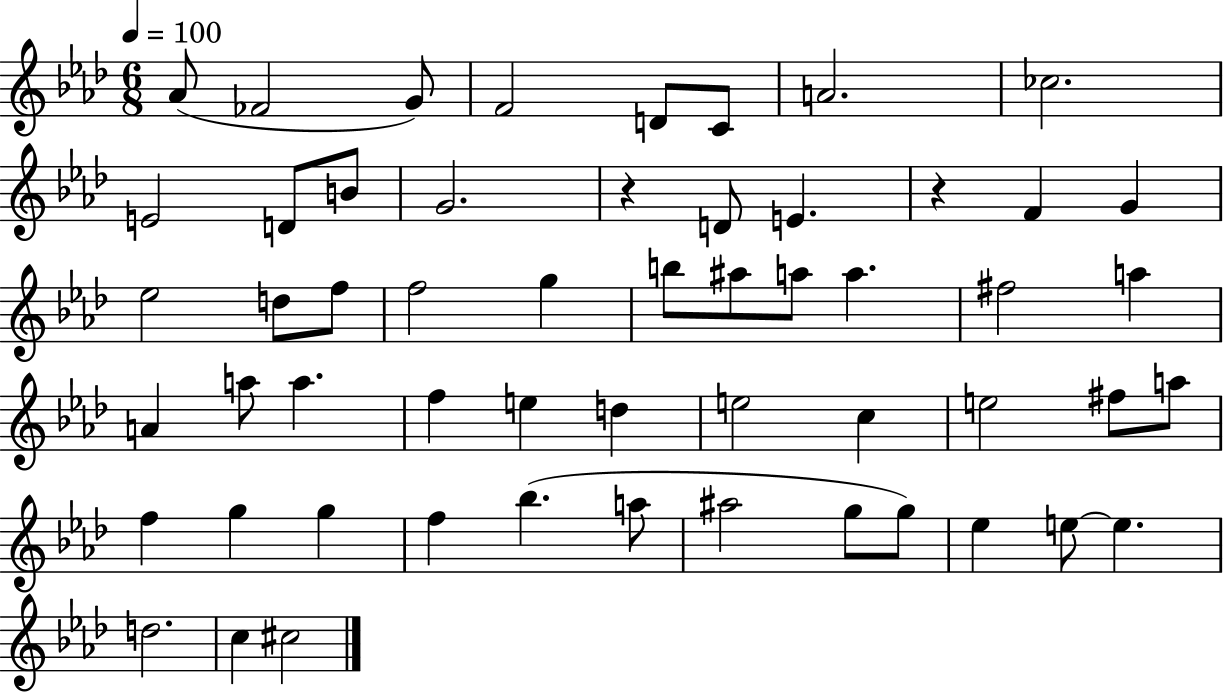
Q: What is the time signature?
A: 6/8